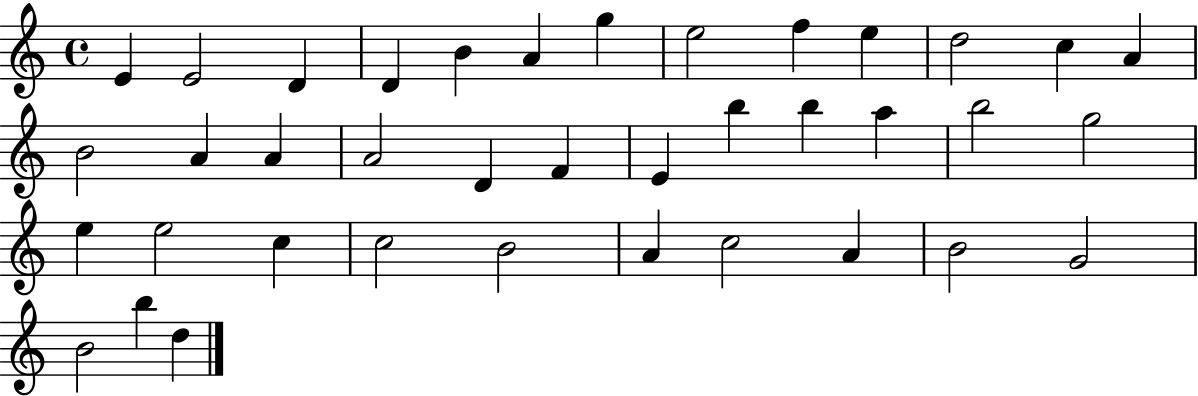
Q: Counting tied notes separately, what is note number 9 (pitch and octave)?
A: F5